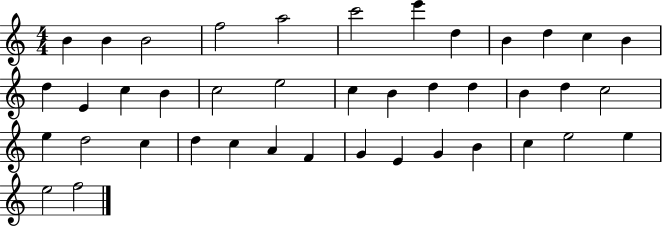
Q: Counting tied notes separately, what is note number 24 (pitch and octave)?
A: D5